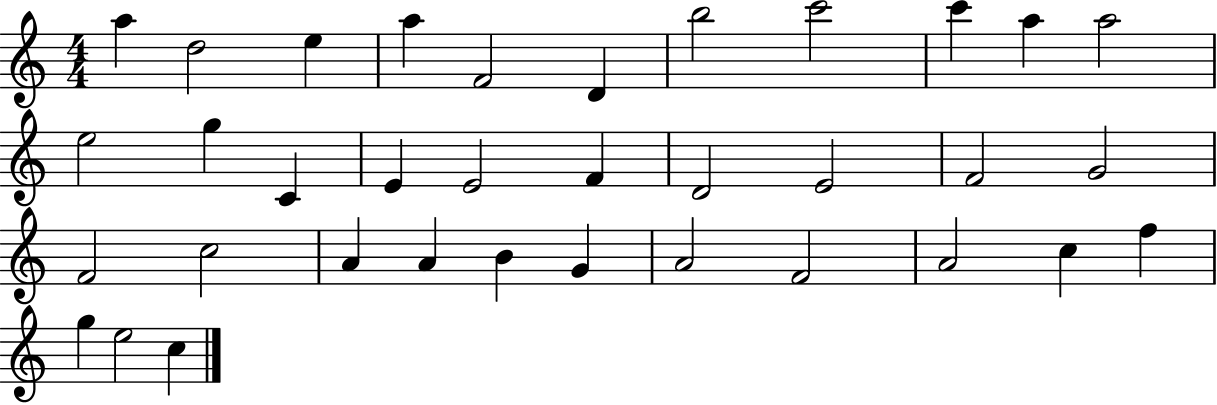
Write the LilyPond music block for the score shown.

{
  \clef treble
  \numericTimeSignature
  \time 4/4
  \key c \major
  a''4 d''2 e''4 | a''4 f'2 d'4 | b''2 c'''2 | c'''4 a''4 a''2 | \break e''2 g''4 c'4 | e'4 e'2 f'4 | d'2 e'2 | f'2 g'2 | \break f'2 c''2 | a'4 a'4 b'4 g'4 | a'2 f'2 | a'2 c''4 f''4 | \break g''4 e''2 c''4 | \bar "|."
}